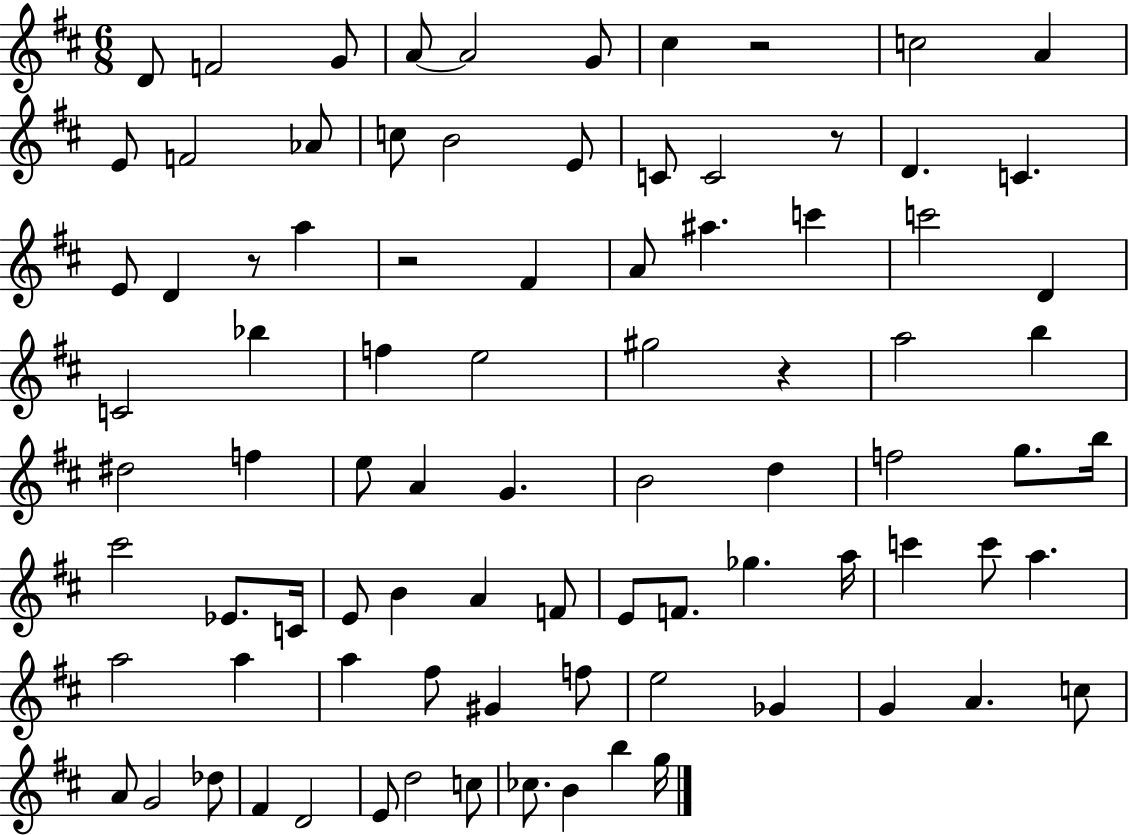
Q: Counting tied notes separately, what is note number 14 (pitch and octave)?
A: B4